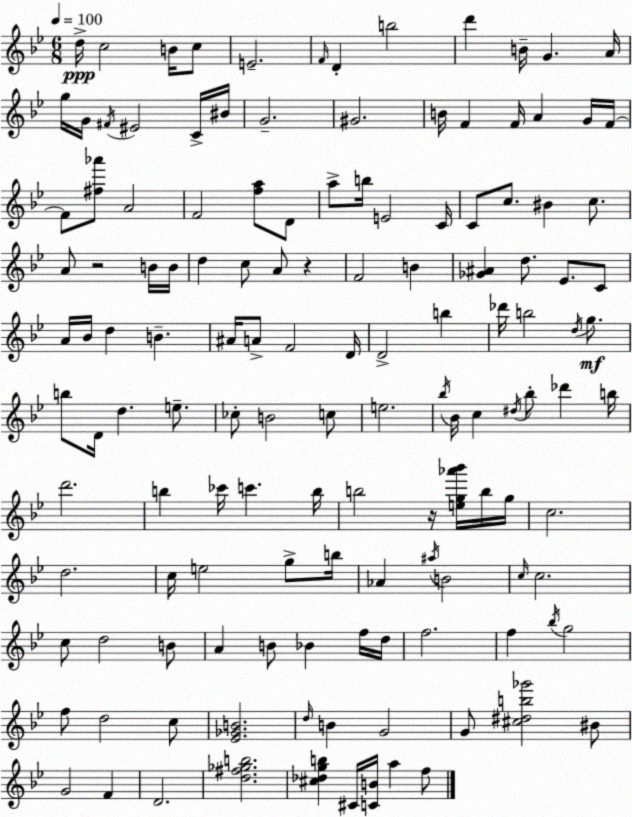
X:1
T:
M:6/8
L:1/8
Q:1/4=100
K:Gm
!ppp!!accent!d/2 c4 =B/2 c | !tenuto!=E6 | {F/2} .D2 =b4 | d'2 !tenuto!=B/2 G3 A/2 |
g/2 G/2 {/^F/2} ^E4 !accent!C/2 ^B/2 | !tenuto!G6 | ^G6 | =B/2 F2 F/2 A2 G/2 F/2- |
F [^f_a'] =A4 | F4 [fa] D | !accent!a =b/2 =E4 C/2 | C c3/2 ^B2 c3/2 |
A z4 =B/2 =B/2 | d2 c A z2 | F4 =B2 | [_G^A]2 d3/2 E3/2 C |
A/2 B/2 d2 !tenuto!=B3 | ^A/2 !accent!=A F4 D/2 | !accent!D4 =b2 | _d'/2 =b4 {/=d/2} !mf!g3/2 |
=b D/2 d3 !tenuto!=e3/2 | ._c =B4 =c | =e6 | {/b/2} B/2 c2 {/^d/2} .b _d'2 =b/2 |
d'6 | =b2 _c'/2 =c'3 =b/2 | =b4 z/2 [=eg_a'_b']/2 =b/2 g/2 | c6 |
d6 | c/2 =e4 !accent!g =b/2 | _A2 {/^a/2} =B4 | {c/2} c6 |
c d4 =B | A2 =B _B2 f/2 d/2 | f6 | f2 {/b/2} g4 |
f d4 c | [E_G=B]6 | {d/2} =B2 G4 | G [^c^d=b_g']4 ^B |
G4 F2 | D6 | [d^f_g=b]6 | [^c_dg=b]2 ^C/2 [=C=B]/2 a2 f |]